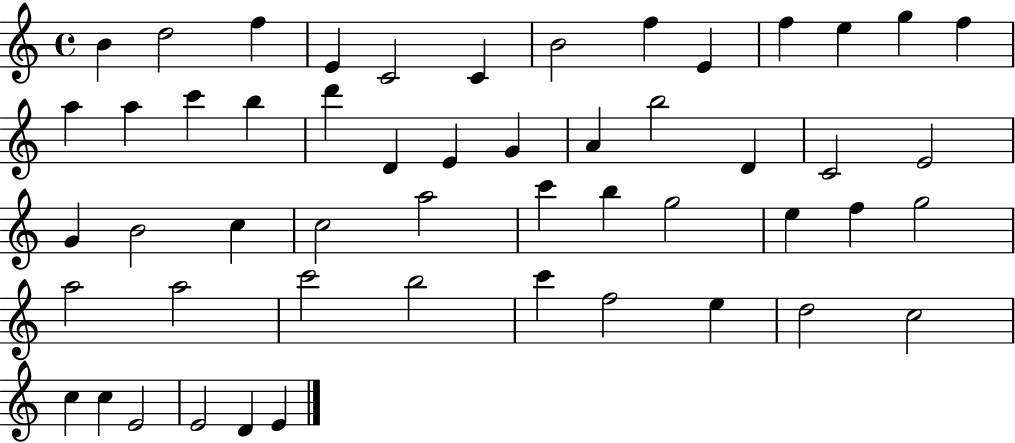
X:1
T:
M:C
L:1/8
K:C
B2 d4 f2 | E2 C4 C2 | B4 f2 E2 | f2 e2 g2 f2 |
a2 a2 c'2 b2 | d'2 D2 E2 G2 | A2 b4 D2 | C4 E4 |
G2 B4 c2 | c4 a4 | c'2 b2 g4 | e2 f2 g4 |
a4 a4 | c'4 b4 | c'2 f4 e2 | d4 c4 |
c2 c2 E4 | E4 D2 E2 |]